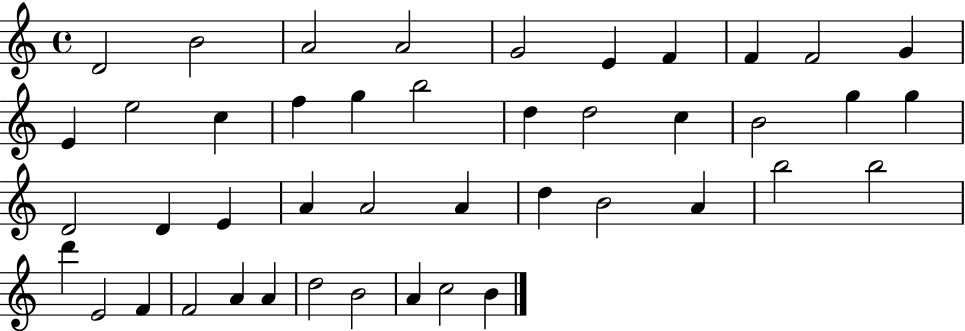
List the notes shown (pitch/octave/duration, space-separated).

D4/h B4/h A4/h A4/h G4/h E4/q F4/q F4/q F4/h G4/q E4/q E5/h C5/q F5/q G5/q B5/h D5/q D5/h C5/q B4/h G5/q G5/q D4/h D4/q E4/q A4/q A4/h A4/q D5/q B4/h A4/q B5/h B5/h D6/q E4/h F4/q F4/h A4/q A4/q D5/h B4/h A4/q C5/h B4/q